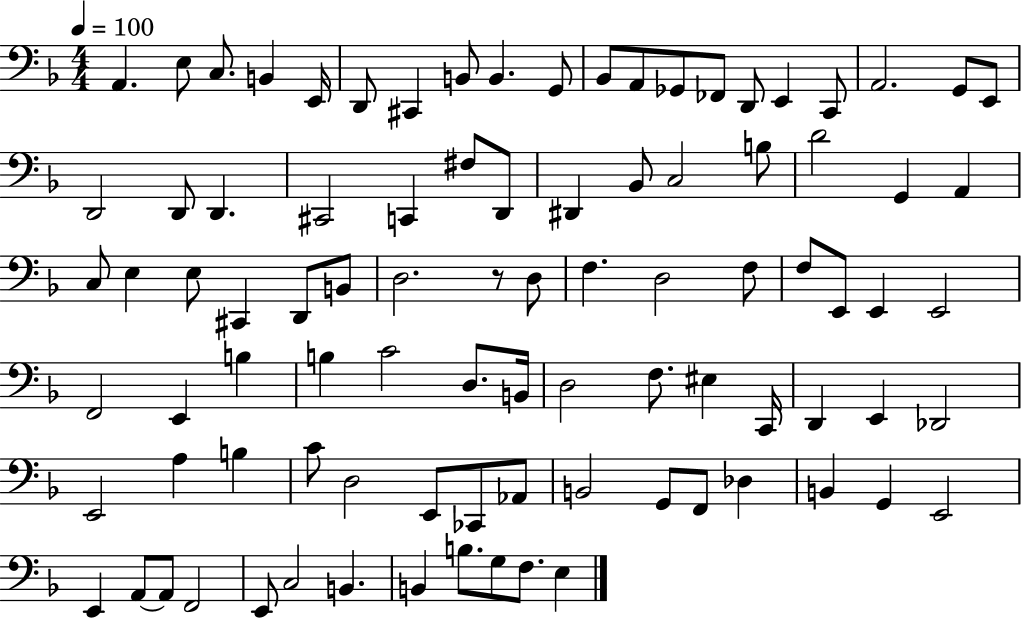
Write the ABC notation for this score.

X:1
T:
M:4/4
L:1/8
Q:1/4=100
K:F clef=bass
A,,3 E, C,3/2 =B,,2 E,,/2 | D,, ^C,,2 =B,, =B,,3 G,, | B,, A,, _G,, _F,, D,, E,,2 C,, | A,,6 G,, E,, |
D,,4 D,, D,,3 | ^C,,4 =C,,2 ^F, D,, | ^D,,2 B,, C,4 =B, | D4 G,,2 A,,2 |
C, E,2 E, ^C,,2 D,, =B,, | D,6 z D, | F,3 D,4 F, | F, E,, E,,2 E,,4 |
F,,4 E,,2 =B,2 | =B,2 C4 D,3/2 =B,,/2 | D,4 F,3/2 ^E,2 C,,/2 | D,,2 E,,2 _D,,4 |
E,,4 A,2 =B,2 | C D,4 E,, _C,, _A,, | =B,,4 G,, F,, _D,2 | =B,,2 G,,2 E,,4 |
E,,2 A,,- A,, F,,4 | E,, C,4 =B,,3 | =B,,2 =B,3/2 G, F,3/2 E,2 |]